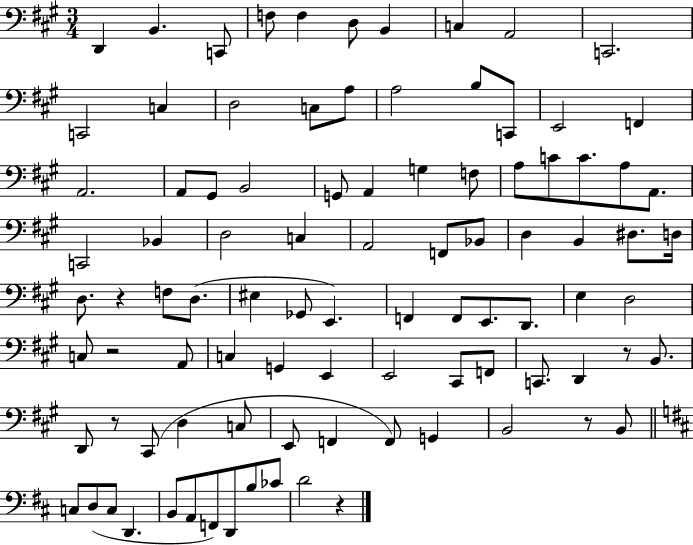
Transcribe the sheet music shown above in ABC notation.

X:1
T:
M:3/4
L:1/8
K:A clef=bass
D,,2 B,,3 =C,, | =F, =F,2 D, B,,2 | =C,2 A,,4 | =C,,6 |
=C,,4 =C,2 | D,4 =C, A, | A,4 B, =C,, | E,,4 =F,,2 |
A,,6 | A,, G,, B,,4 | =G,, A,,2 =G,2 =F, | A, =C =C3/2 A, A,,3/2 |
=C,,4 _B,,2 | D,4 =C,2 | A,,4 =F,, _B,, | D,2 B,,2 ^D,3/2 =D,/2 |
D,3/2 z2 =F, (D,3/2 | ^E,2 _G,, =E,,3) | =F,,2 =F,, E,,3/2 D,,3/2 | E,2 D,4 |
=C, z4 A,, | =C,2 =G,,2 E,,2 | E,,4 C,, =F,, | =C,,3/2 D,,2 z B,,3/2 |
D,, z (C,, D,2 =C, | E,, =F,,2 =F,,) =G,,2 | B,,4 z B,, ||
K:D clef=bass
=C, (D, =C, D,,3 | B,, A,, =F,,) D,, B, _C | D4 z2 |]